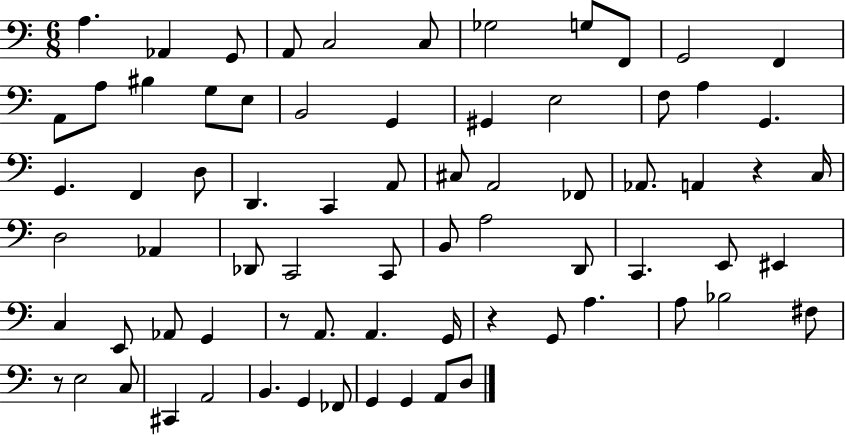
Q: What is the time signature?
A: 6/8